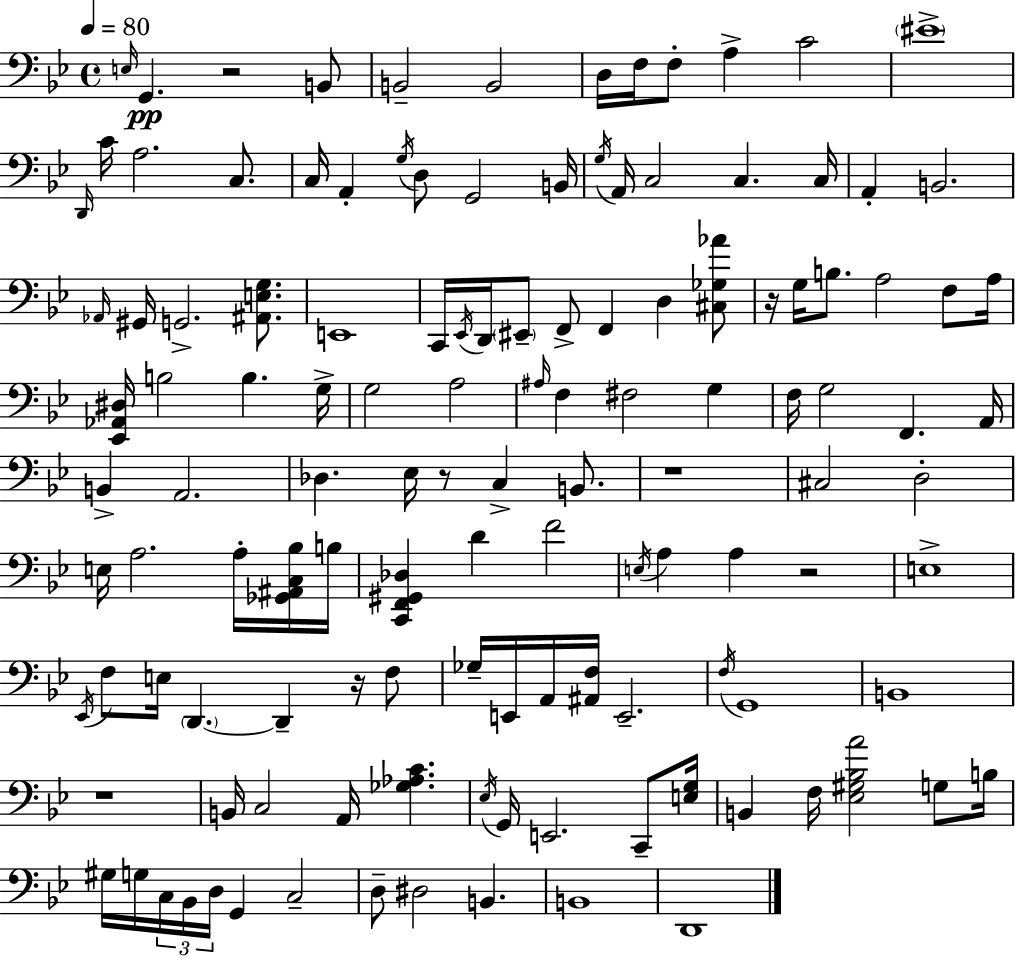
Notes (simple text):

{E3/s} G2/q. R/h B2/e B2/h B2/h D3/s F3/s F3/e A3/q C4/h E#4/w {D2/s} C4/s A3/h. C3/e. C3/s A2/q {G3/s} D3/e G2/h B2/s {G3/s} A2/s C3/h C3/q. C3/s A2/q B2/h. {Ab2/s} G#2/s G2/h. [A#2,E3,G3]/e. E2/w C2/s {Eb2/s} D2/s E#2/e F2/e F2/q D3/q [C#3,Gb3,Ab4]/e R/s G3/s B3/e. A3/h F3/e A3/s [Eb2,Ab2,D#3]/s B3/h B3/q. G3/s G3/h A3/h {A#3/s} F3/q F#3/h G3/q F3/s G3/h F2/q. A2/s B2/q A2/h. Db3/q. Eb3/s R/e C3/q B2/e. R/w C#3/h D3/h E3/s A3/h. A3/s [Gb2,A#2,C3,Bb3]/s B3/s [C2,F2,G#2,Db3]/q D4/q F4/h {E3/s} A3/q A3/q R/h E3/w {Eb2/s} F3/e E3/s D2/q. D2/q R/s F3/e Gb3/s E2/s A2/s [A#2,F3]/s E2/h. {F3/s} G2/w B2/w R/w B2/s C3/h A2/s [Gb3,Ab3,C4]/q. {Eb3/s} G2/s E2/h. C2/e [E3,G3]/s B2/q F3/s [Eb3,G#3,Bb3,A4]/h G3/e B3/s G#3/s G3/s 3(C3/s Bb2/s D3/s) G2/q C3/h D3/e D#3/h B2/q. B2/w D2/w